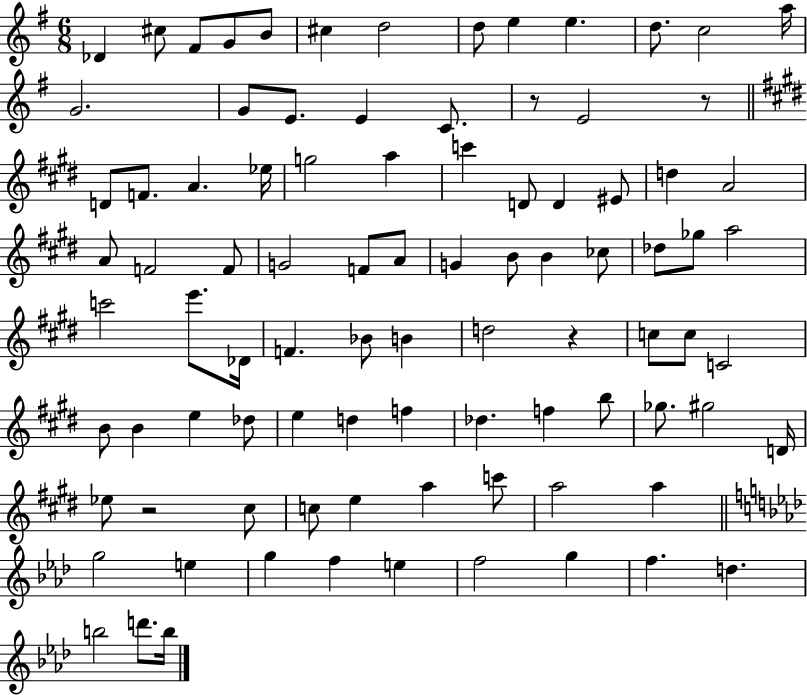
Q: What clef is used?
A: treble